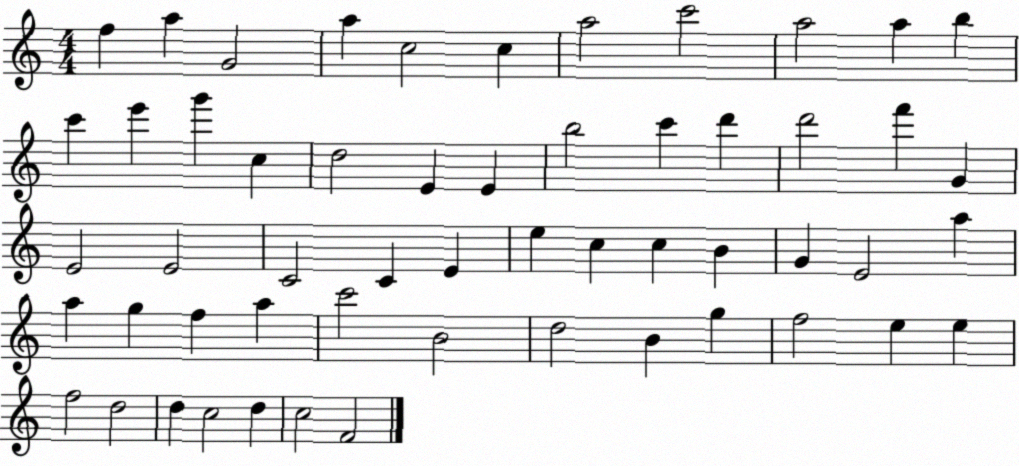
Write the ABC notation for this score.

X:1
T:
M:4/4
L:1/8
K:C
f2 a2 G4 | a2 c4 c2 | a4 c'4 | a4 a2 b2 |
c'2 e'2 g'2 c2 | d4 E2 E2 | b4 c'2 d'2 | d'4 f'2 G2 |
E4 E4 | C4 C2 E2 | e2 c2 c2 B2 | G2 E4 a2 |
a2 g2 f2 a2 | c'4 B4 | d4 B2 g2 | f4 e2 e2 |
f4 d4 | d2 c4 d2 | c4 F4 |]